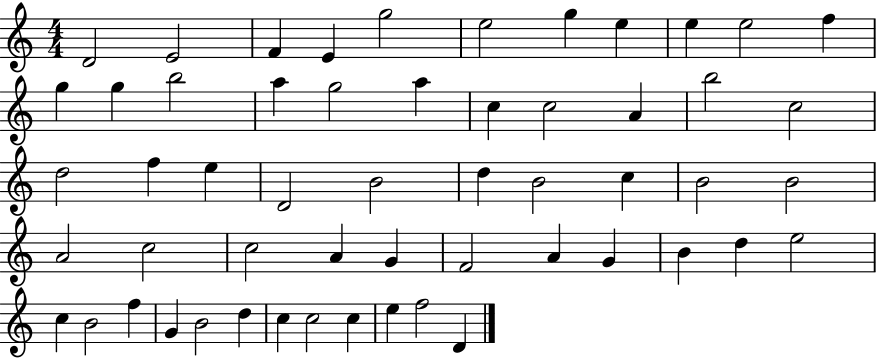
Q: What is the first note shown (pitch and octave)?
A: D4